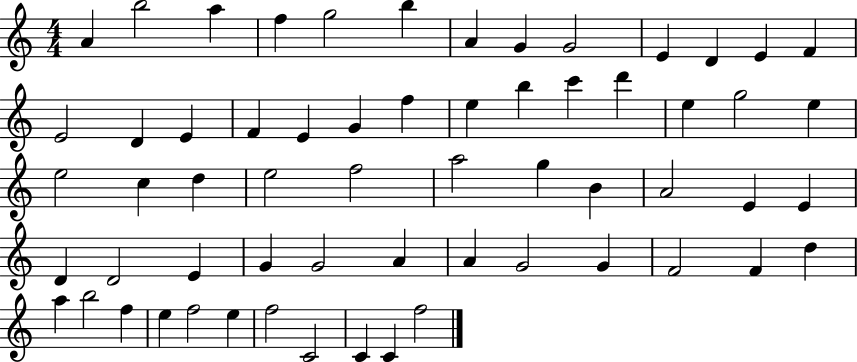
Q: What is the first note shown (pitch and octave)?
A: A4